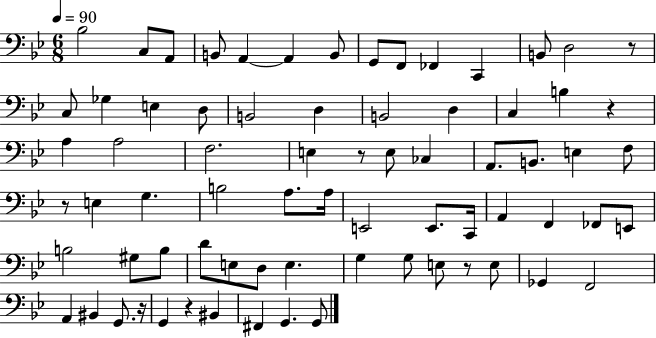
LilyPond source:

{
  \clef bass
  \numericTimeSignature
  \time 6/8
  \key bes \major
  \tempo 4 = 90
  bes2 c8 a,8 | b,8 a,4~ a,4 b,8 | g,8 f,8 fes,4 c,4 | b,8 d2 r8 | \break c8 ges4 e4 d8 | b,2 d4 | b,2 d4 | c4 b4 r4 | \break a4 a2 | f2. | e4 r8 e8 ces4 | a,8. b,8. e4 f8 | \break r8 e4 g4. | b2 a8. a16 | e,2 e,8. c,16 | a,4 f,4 fes,8 e,8 | \break b2 gis8 b8 | d'8 e8 d8 e4. | g4 g8 e8 r8 e8 | ges,4 f,2 | \break a,4 bis,4 g,8. r16 | g,4 r4 bis,4 | fis,4 g,4. g,8 | \bar "|."
}